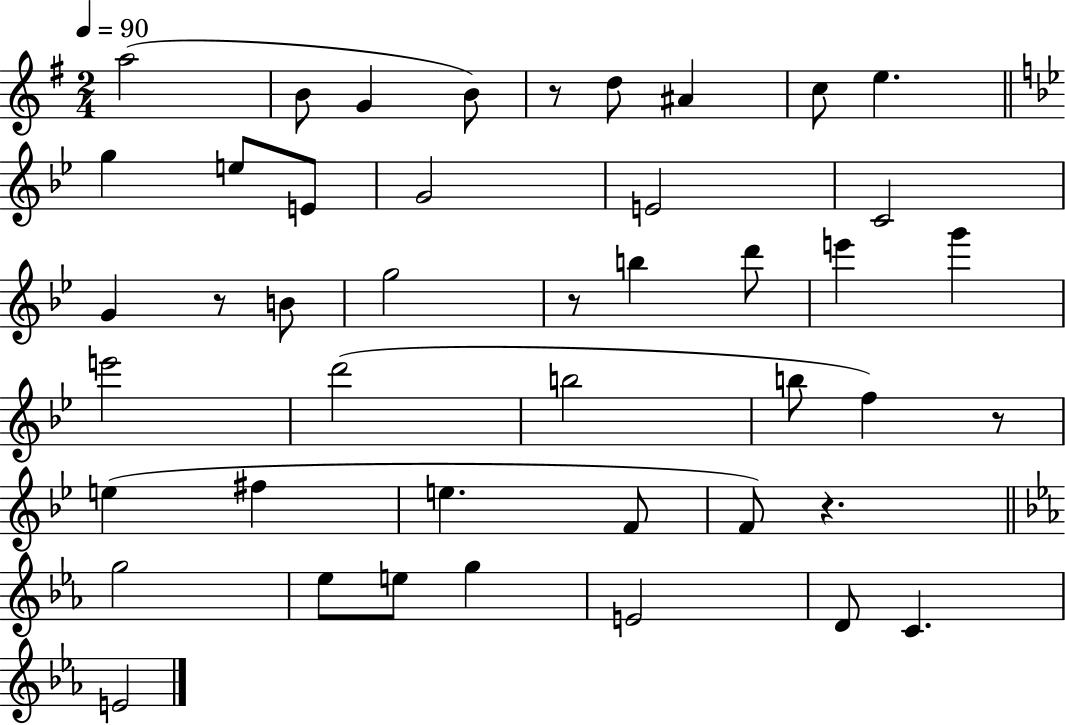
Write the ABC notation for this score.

X:1
T:
M:2/4
L:1/8
Q:1/4=90
K:G
(a4 | B G2 B) | z d ^A2 | c e3 ||
K:Bb
g2 =e =E | G4 | =E4 | C4 |
G2 z =B | g4 | z =b2 d' | =e'2 g'2 |
=e'4 | (d'4 | =b4 | =b f2) z |
(=e2 ^f2 | =e3 F | F) z3 ||
K:Eb
g4 | e =e g2 | =E4 | D C3 |
=E4 |]